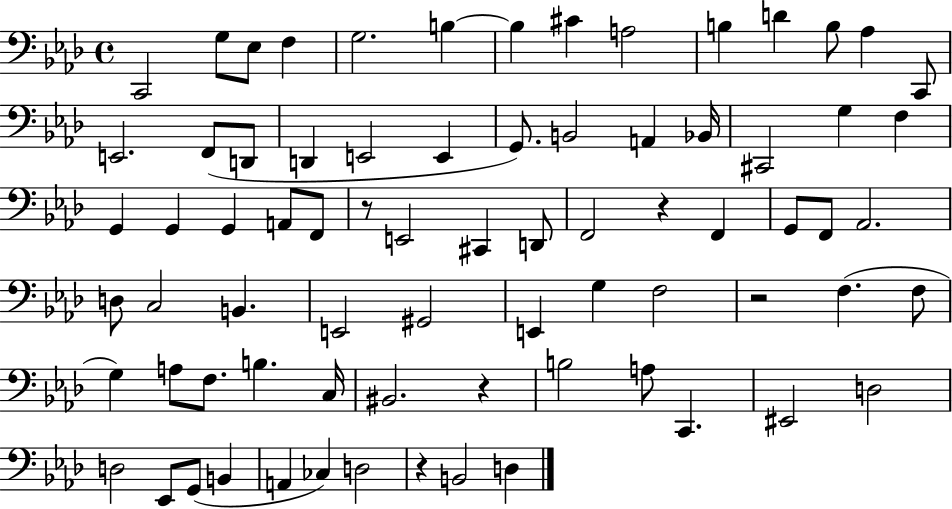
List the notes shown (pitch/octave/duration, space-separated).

C2/h G3/e Eb3/e F3/q G3/h. B3/q B3/q C#4/q A3/h B3/q D4/q B3/e Ab3/q C2/e E2/h. F2/e D2/e D2/q E2/h E2/q G2/e. B2/h A2/q Bb2/s C#2/h G3/q F3/q G2/q G2/q G2/q A2/e F2/e R/e E2/h C#2/q D2/e F2/h R/q F2/q G2/e F2/e Ab2/h. D3/e C3/h B2/q. E2/h G#2/h E2/q G3/q F3/h R/h F3/q. F3/e G3/q A3/e F3/e. B3/q. C3/s B#2/h. R/q B3/h A3/e C2/q. E#2/h D3/h D3/h Eb2/e G2/e B2/q A2/q Cb3/q D3/h R/q B2/h D3/q